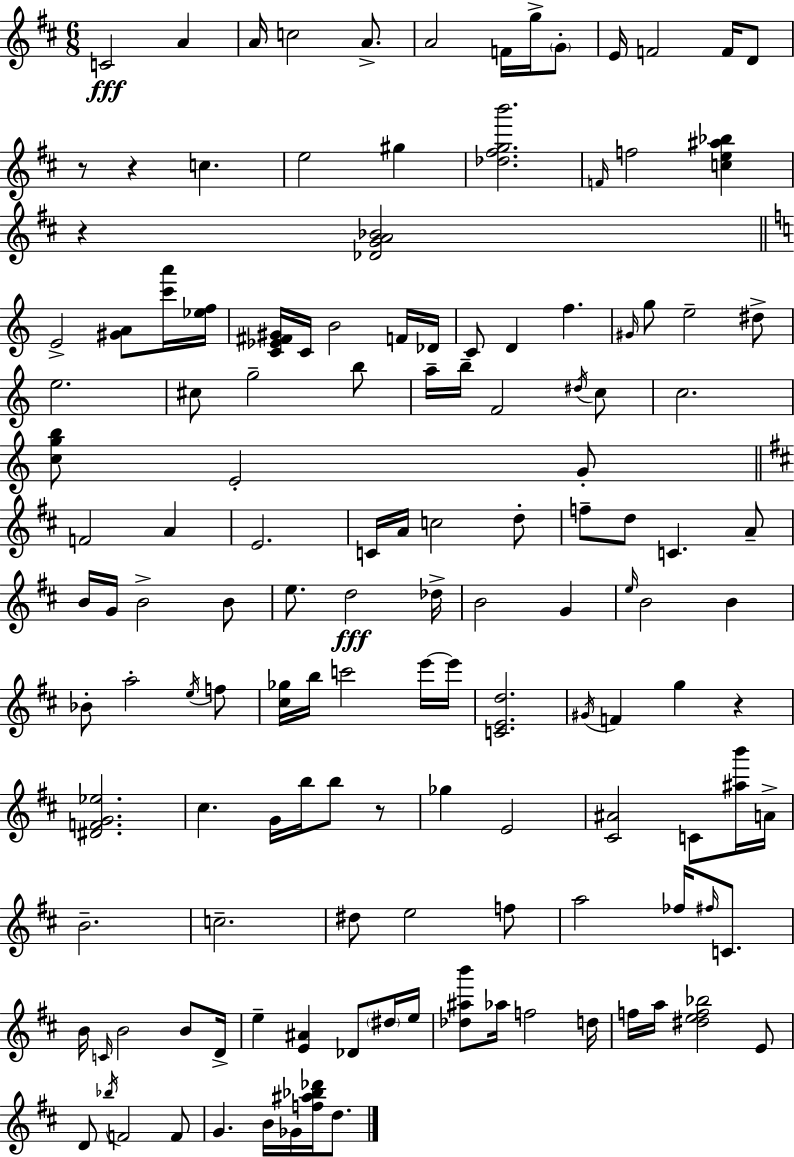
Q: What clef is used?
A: treble